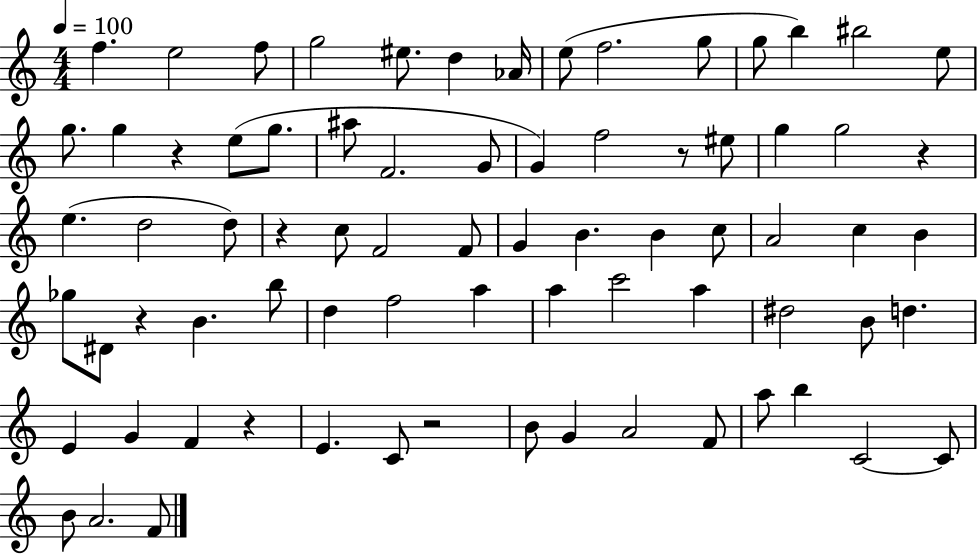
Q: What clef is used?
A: treble